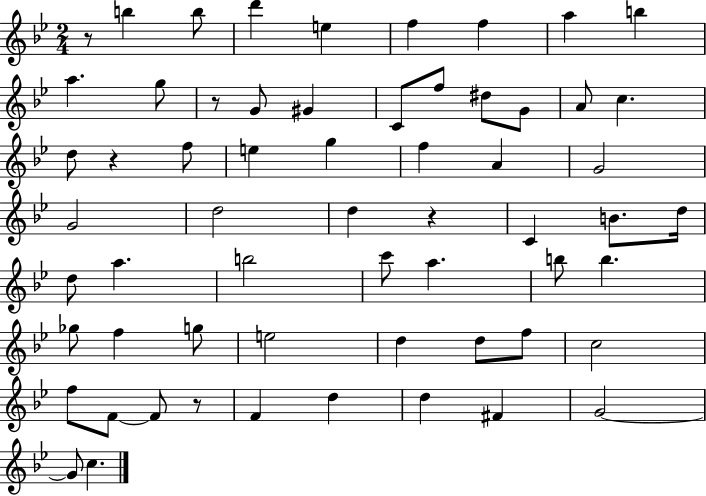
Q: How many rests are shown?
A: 5